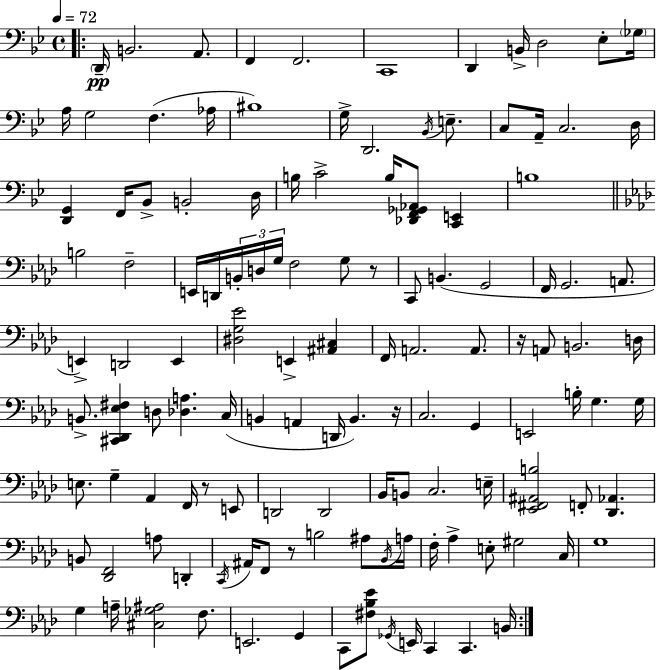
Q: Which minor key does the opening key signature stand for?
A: G minor